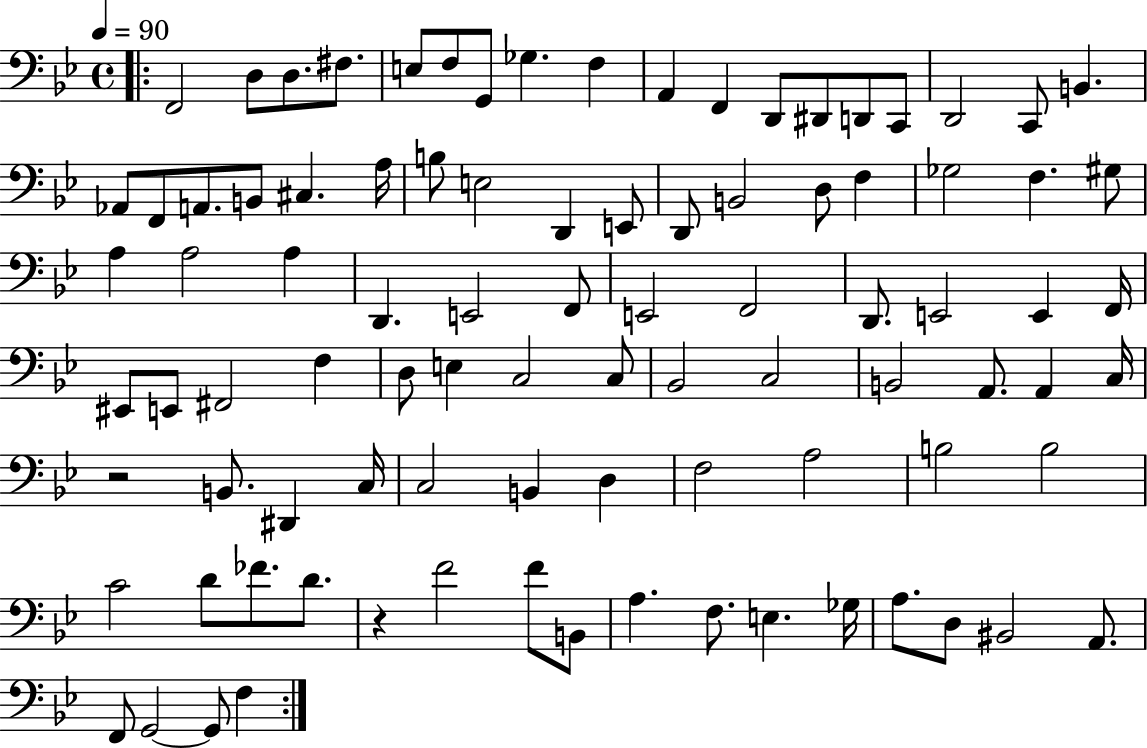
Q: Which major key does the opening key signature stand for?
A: Bb major